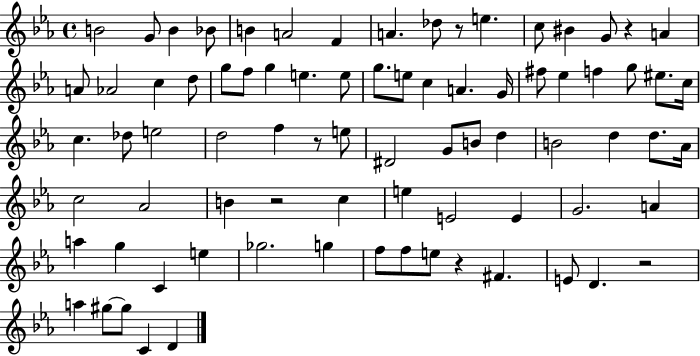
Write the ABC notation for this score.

X:1
T:
M:C
L:1/8
K:Eb
=B4 G =B2 _B | =B2 =A4 F2 | =A3 _d z =e3 | c ^B2 G z2 =A2 |
=A _A4 c2 d | g f g2 =e3 =e | g3/2 =e c2 =A3 G/2 | ^f e2 =f2 g ^e3/2 c/2 |
c3 _d =e4 | d4 f2 z =e | ^D4 G =B =d2 | =B4 d2 d3/2 A/2 |
c4 A4 | =B2 z4 c2 | =e2 =E4 =E2 | G6 =A2 |
=a2 g2 C2 =e2 | _g6 =g2 | f f =e z2 ^F3 | =E D3 z4 |
=a2 ^g- ^g C2 D2 |]